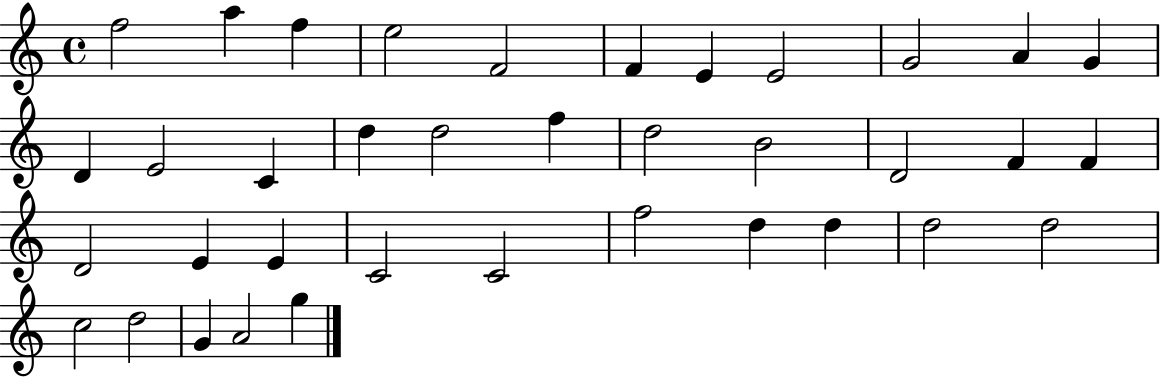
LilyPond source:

{
  \clef treble
  \time 4/4
  \defaultTimeSignature
  \key c \major
  f''2 a''4 f''4 | e''2 f'2 | f'4 e'4 e'2 | g'2 a'4 g'4 | \break d'4 e'2 c'4 | d''4 d''2 f''4 | d''2 b'2 | d'2 f'4 f'4 | \break d'2 e'4 e'4 | c'2 c'2 | f''2 d''4 d''4 | d''2 d''2 | \break c''2 d''2 | g'4 a'2 g''4 | \bar "|."
}